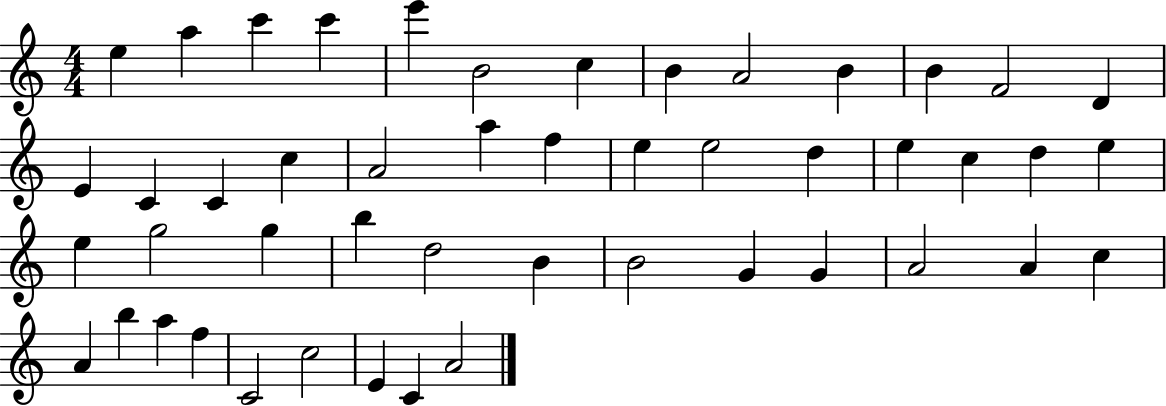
{
  \clef treble
  \numericTimeSignature
  \time 4/4
  \key c \major
  e''4 a''4 c'''4 c'''4 | e'''4 b'2 c''4 | b'4 a'2 b'4 | b'4 f'2 d'4 | \break e'4 c'4 c'4 c''4 | a'2 a''4 f''4 | e''4 e''2 d''4 | e''4 c''4 d''4 e''4 | \break e''4 g''2 g''4 | b''4 d''2 b'4 | b'2 g'4 g'4 | a'2 a'4 c''4 | \break a'4 b''4 a''4 f''4 | c'2 c''2 | e'4 c'4 a'2 | \bar "|."
}